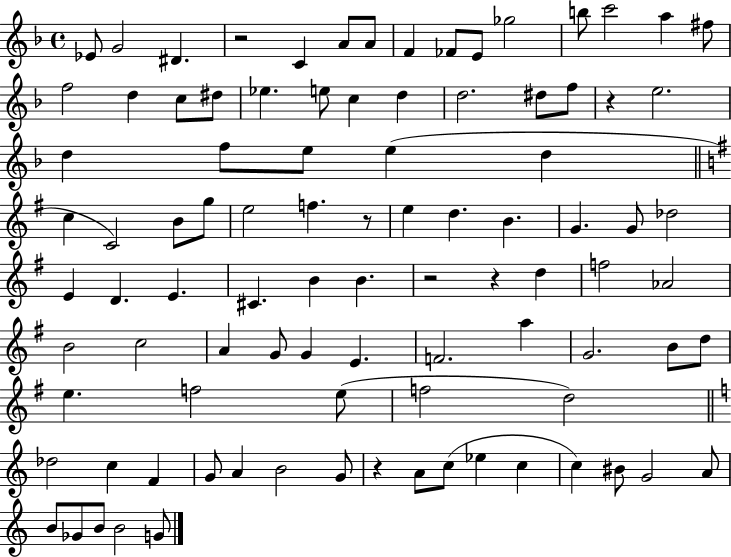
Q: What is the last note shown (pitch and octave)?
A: G4